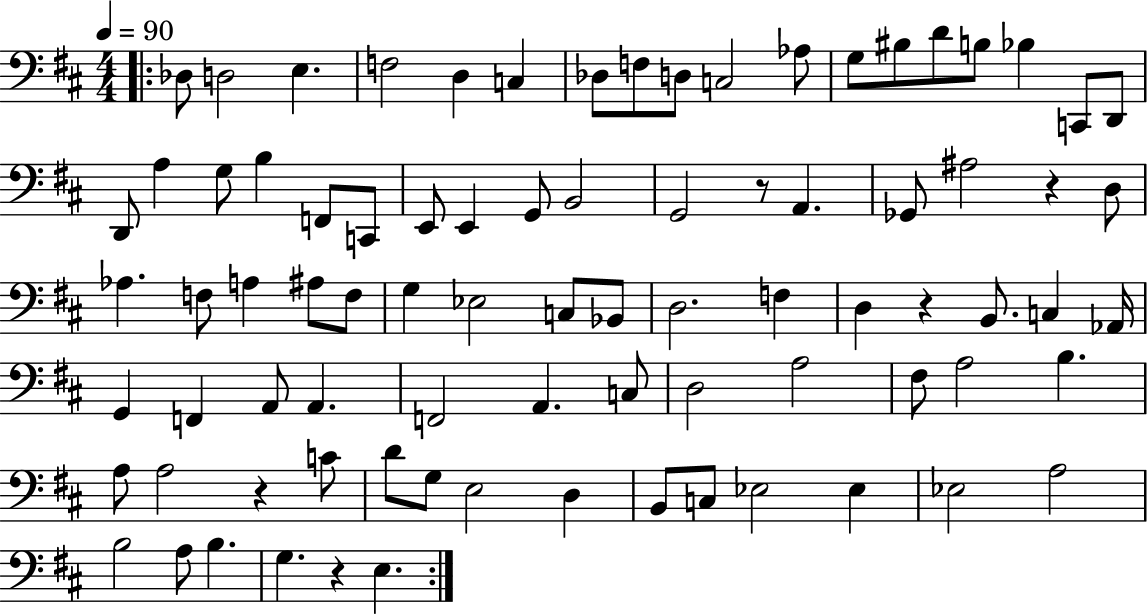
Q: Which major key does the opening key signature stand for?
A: D major